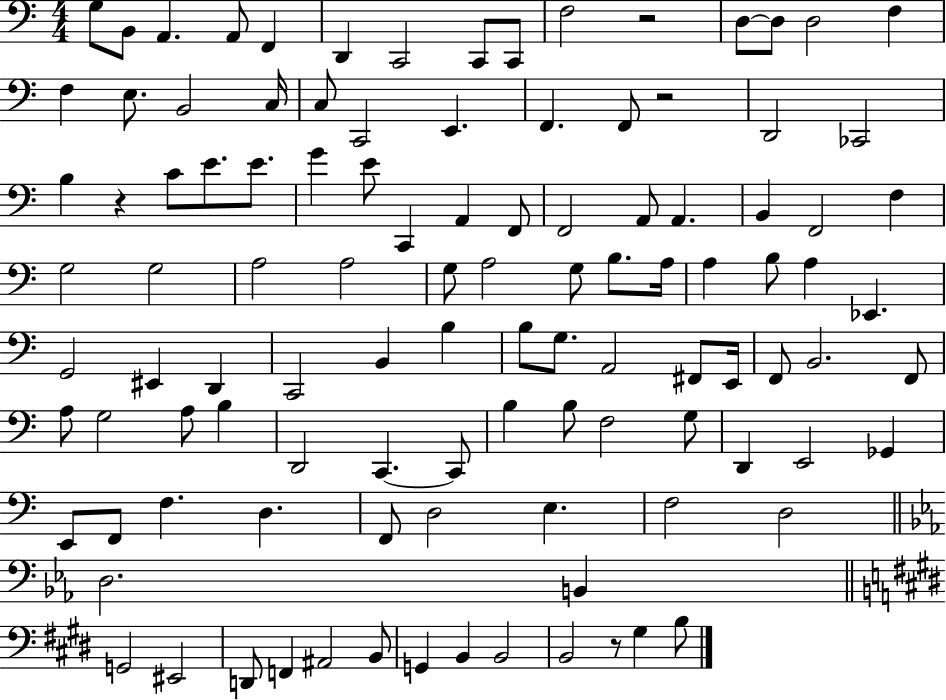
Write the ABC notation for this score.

X:1
T:
M:4/4
L:1/8
K:C clef=bass
G, B,, A,,3 A,, F,,2 | D,,2 C,,4 C,, C,, | F,4 z4 | D,- D, D,4 F,2 |
F,2 E,3/2 B,,4 C,/2 | C, C,,4 E,,3 | F,,3 F,, z4 | D,,4 _C,,4 |
B,2 z2 C E3/2 E3/2 | G2 E C,,2 A,,2 F,, | F,,4 A,, A,,3 | B,,2 F,,4 F,2 |
G,4 G,4 | A,4 A,4 | G, A,4 G, B,3/2 A,/2 | A,2 B, A,2 _E,,3 |
G,,4 ^E,,2 D,,2 | C,,4 B,,2 B,2 | B, G,3/2 A,,4 ^F,, E,,/2 | F,, B,,6 F,, |
A, G,4 A, B,2 | D,,4 C,,3- C,, | B,2 B, F,4 G, | D,,2 E,,4 _G,,2 |
E,, F,, F,3 D,3 | F,, D,4 E,3 | F,4 D,4 ||
K:Eb clef=bass
D,6 =B,,2 ||
K:E clef=bass
=G,,4 ^E,,4 | =D,, =F,,2 ^A,,4 B,, | =G,,2 B,,2 B,,4 | B,,4 z G,2 B, |]